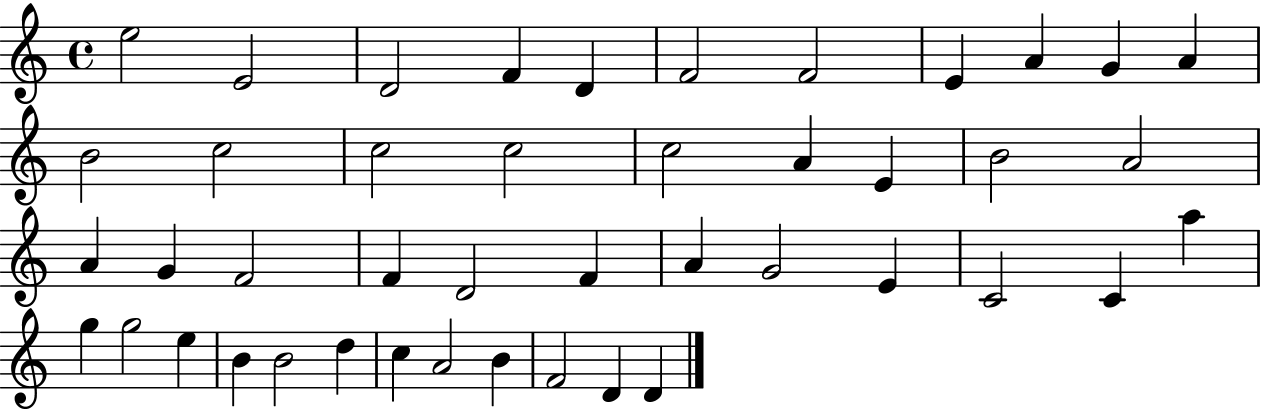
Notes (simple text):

E5/h E4/h D4/h F4/q D4/q F4/h F4/h E4/q A4/q G4/q A4/q B4/h C5/h C5/h C5/h C5/h A4/q E4/q B4/h A4/h A4/q G4/q F4/h F4/q D4/h F4/q A4/q G4/h E4/q C4/h C4/q A5/q G5/q G5/h E5/q B4/q B4/h D5/q C5/q A4/h B4/q F4/h D4/q D4/q